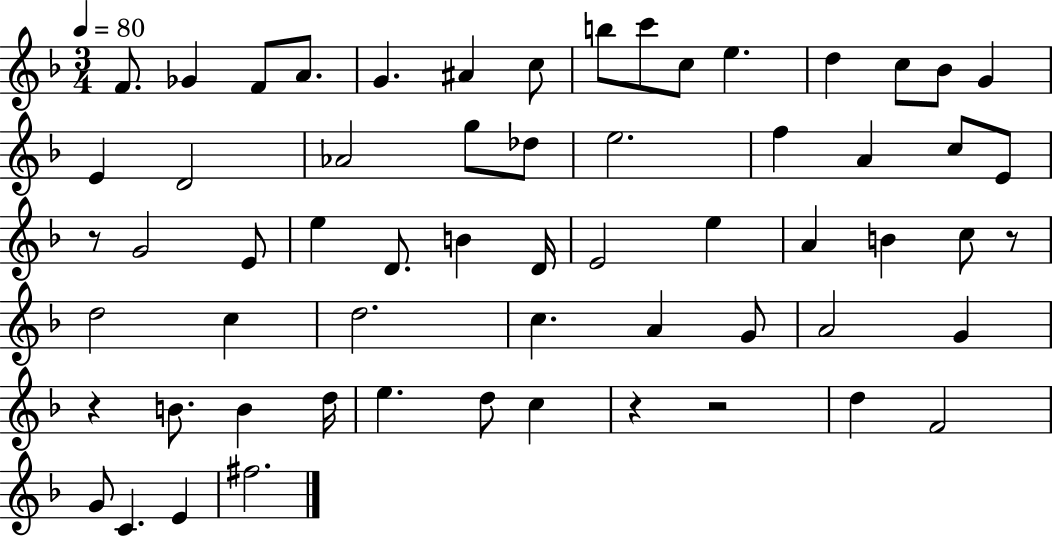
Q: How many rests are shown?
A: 5